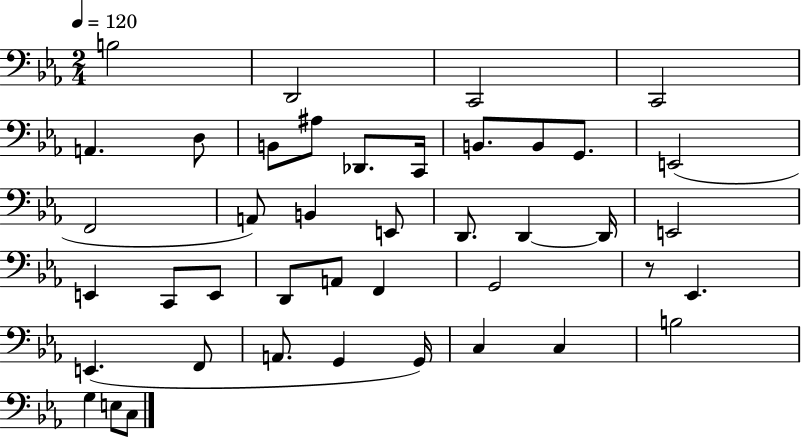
B3/h D2/h C2/h C2/h A2/q. D3/e B2/e A#3/e Db2/e. C2/s B2/e. B2/e G2/e. E2/h F2/h A2/e B2/q E2/e D2/e. D2/q D2/s E2/h E2/q C2/e E2/e D2/e A2/e F2/q G2/h R/e Eb2/q. E2/q. F2/e A2/e. G2/q G2/s C3/q C3/q B3/h G3/q E3/e C3/e